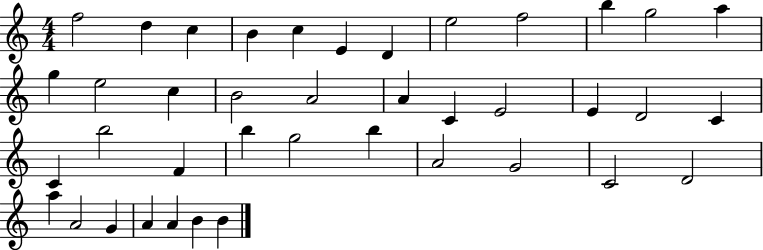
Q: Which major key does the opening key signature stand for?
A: C major